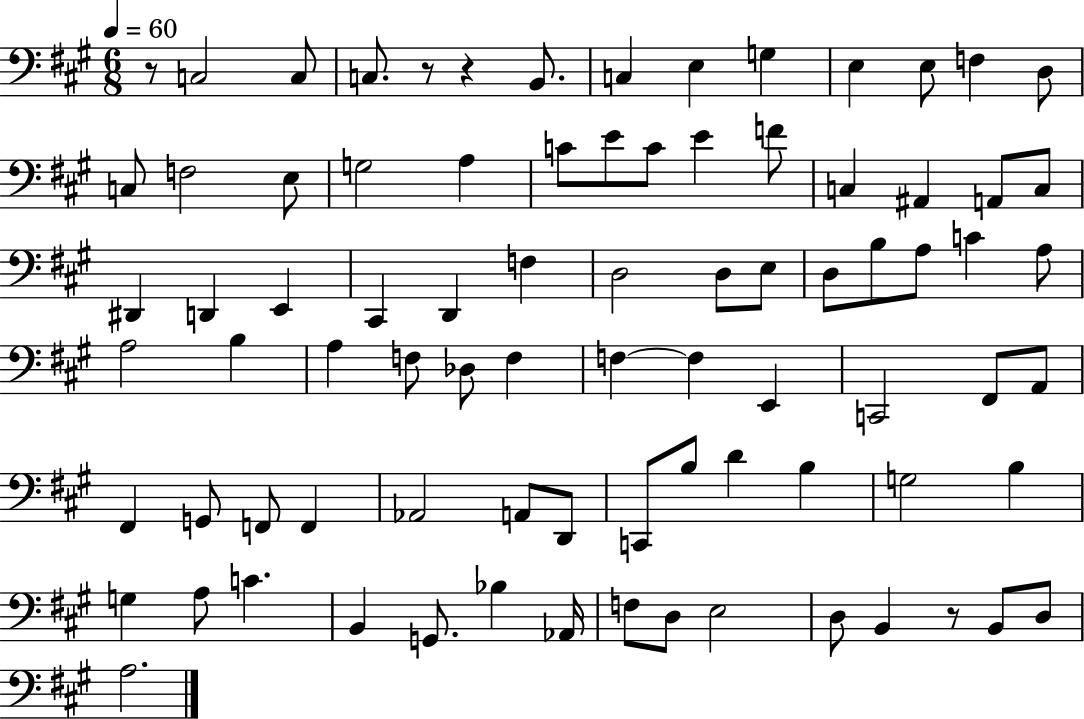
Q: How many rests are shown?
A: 4